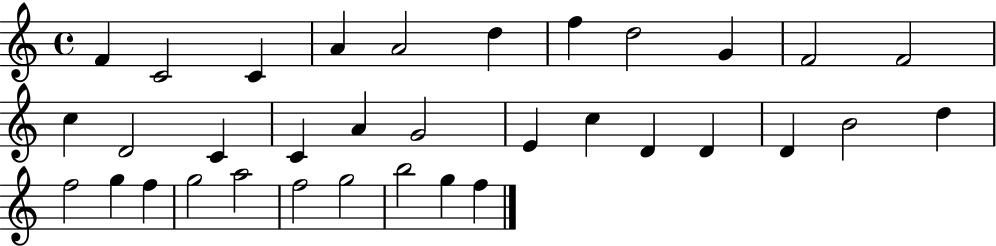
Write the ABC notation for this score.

X:1
T:
M:C
L:1/8
K:C
F2 C4 C2 | A2 A4 d2 | f2 d4 G2 | F4 F4 |
c2 D4 C2 | C2 A2 G4 | E2 c2 D2 D2 | D2 B4 d2 |
f4 g2 f2 | g4 a4 | f4 g4 | b4 g2 f2 |]